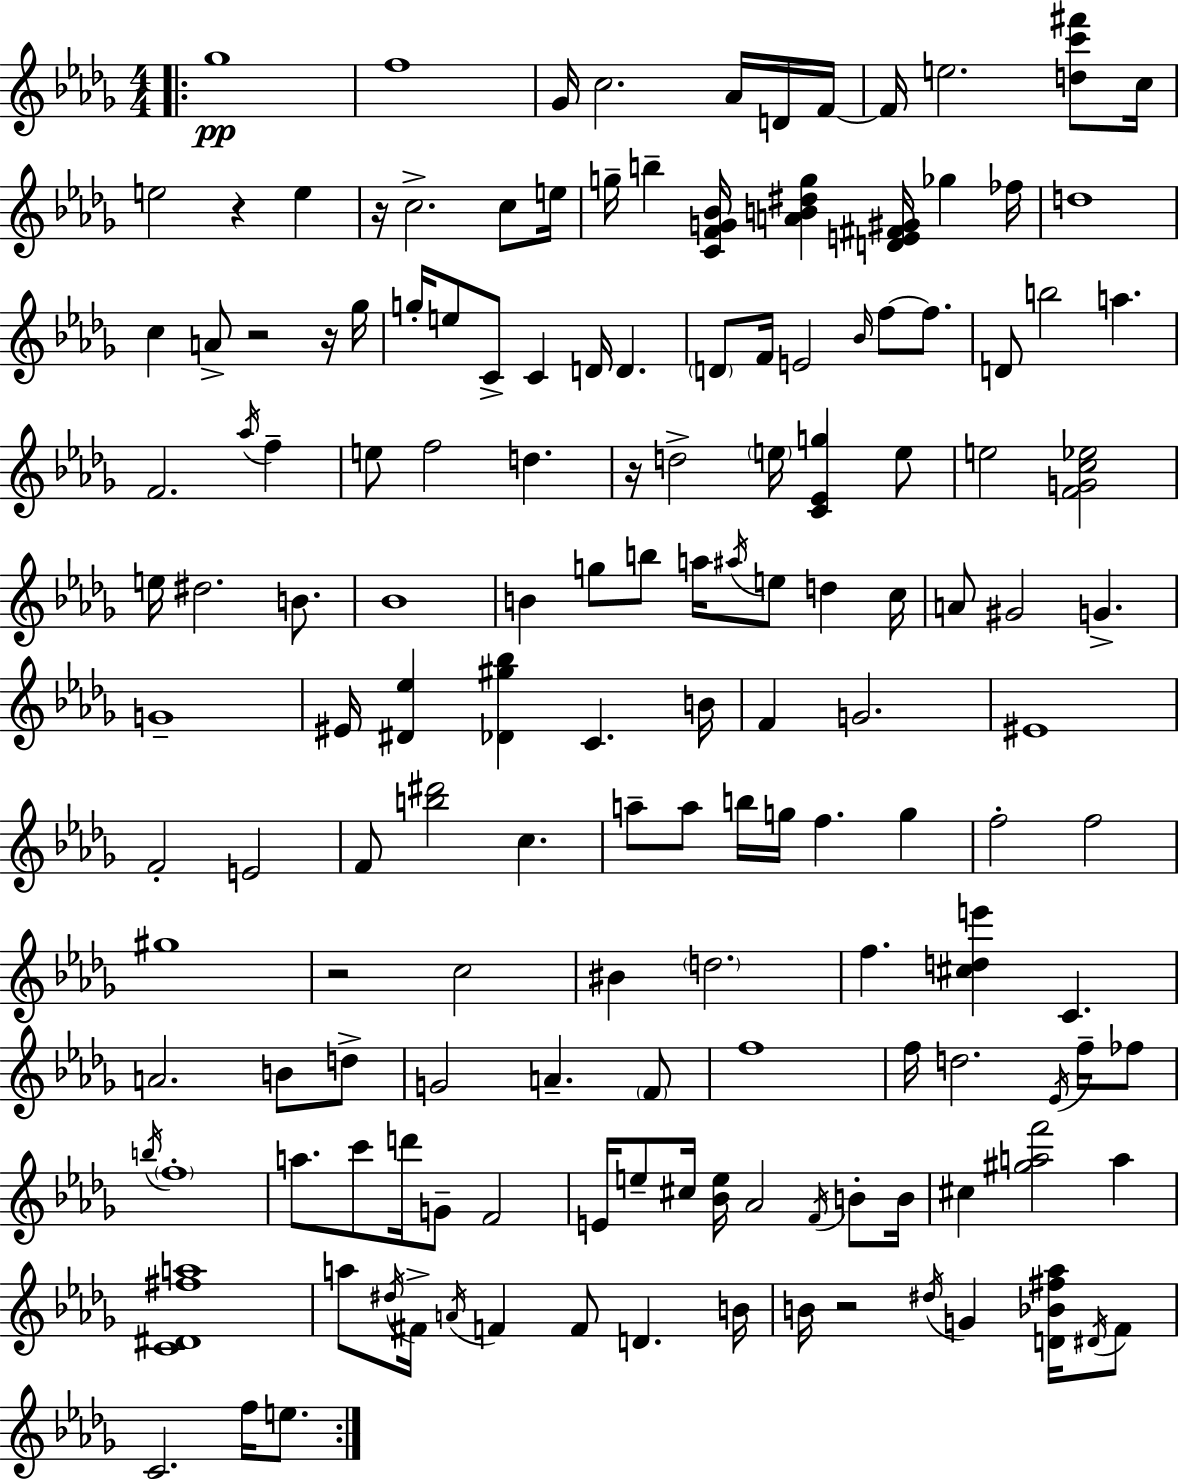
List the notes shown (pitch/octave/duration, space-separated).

Gb5/w F5/w Gb4/s C5/h. Ab4/s D4/s F4/s F4/s E5/h. [D5,C6,F#6]/e C5/s E5/h R/q E5/q R/s C5/h. C5/e E5/s G5/s B5/q [C4,F4,G4,Bb4]/s [A4,B4,D#5,G5]/q [D4,E4,F#4,G#4]/s Gb5/q Fb5/s D5/w C5/q A4/e R/h R/s Gb5/s G5/s E5/e C4/e C4/q D4/s D4/q. D4/e F4/s E4/h {Bb4/s} F5/e F5/e. D4/e B5/h A5/q. F4/h. {Ab5/s} F5/q E5/e F5/h D5/q. R/s D5/h E5/s [C4,Eb4,G5]/q E5/e E5/h [F4,G4,C5,Eb5]/h E5/s D#5/h. B4/e. Bb4/w B4/q G5/e B5/e A5/s {A#5/s} E5/e D5/q C5/s A4/e G#4/h G4/q. G4/w E#4/s [D#4,Eb5]/q [Db4,G#5,Bb5]/q C4/q. B4/s F4/q G4/h. E#4/w F4/h E4/h F4/e [B5,D#6]/h C5/q. A5/e A5/e B5/s G5/s F5/q. G5/q F5/h F5/h G#5/w R/h C5/h B#4/q D5/h. F5/q. [C#5,D5,E6]/q C4/q. A4/h. B4/e D5/e G4/h A4/q. F4/e F5/w F5/s D5/h. {Eb4/s} F5/s Fb5/e {B5/s} F5/w A5/e. C6/e D6/s G4/e F4/h E4/s E5/e C#5/s [Bb4,E5]/s Ab4/h {F4/s} B4/e B4/s C#5/q [G#5,A5,F6]/h A5/q [C4,D#4,F#5,A5]/w A5/e {D#5/s} F#4/s {A4/s} F4/q F4/e D4/q. B4/s B4/s R/h {D#5/s} G4/q [D4,Bb4,F#5,Ab5]/s {D#4/s} F4/e C4/h. F5/s E5/e.